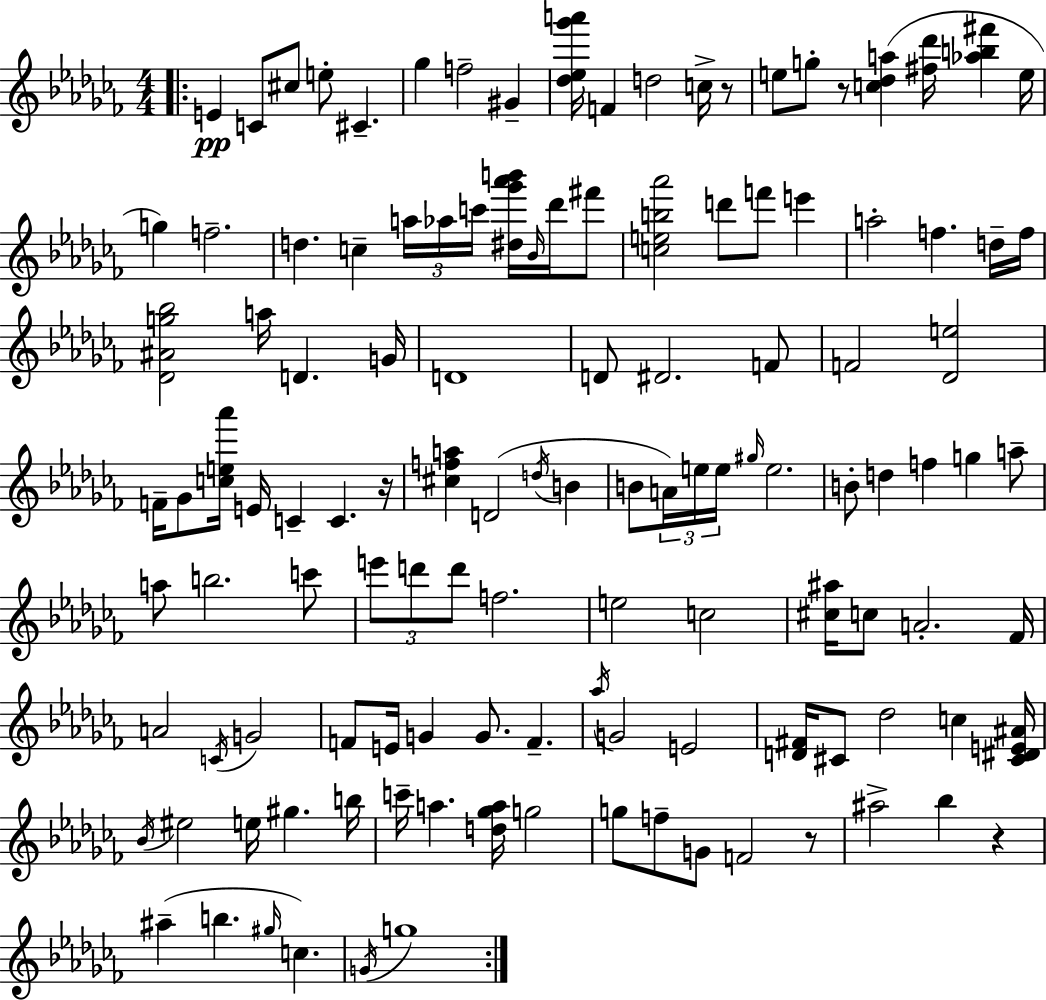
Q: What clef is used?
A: treble